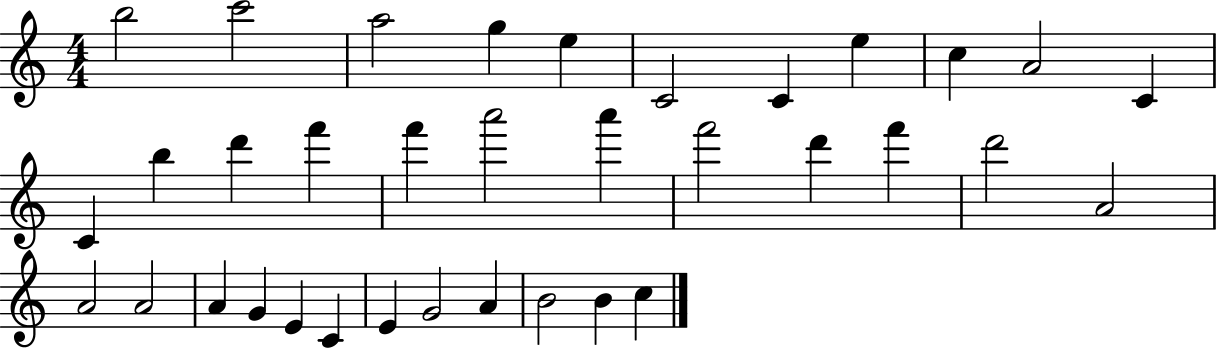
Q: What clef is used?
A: treble